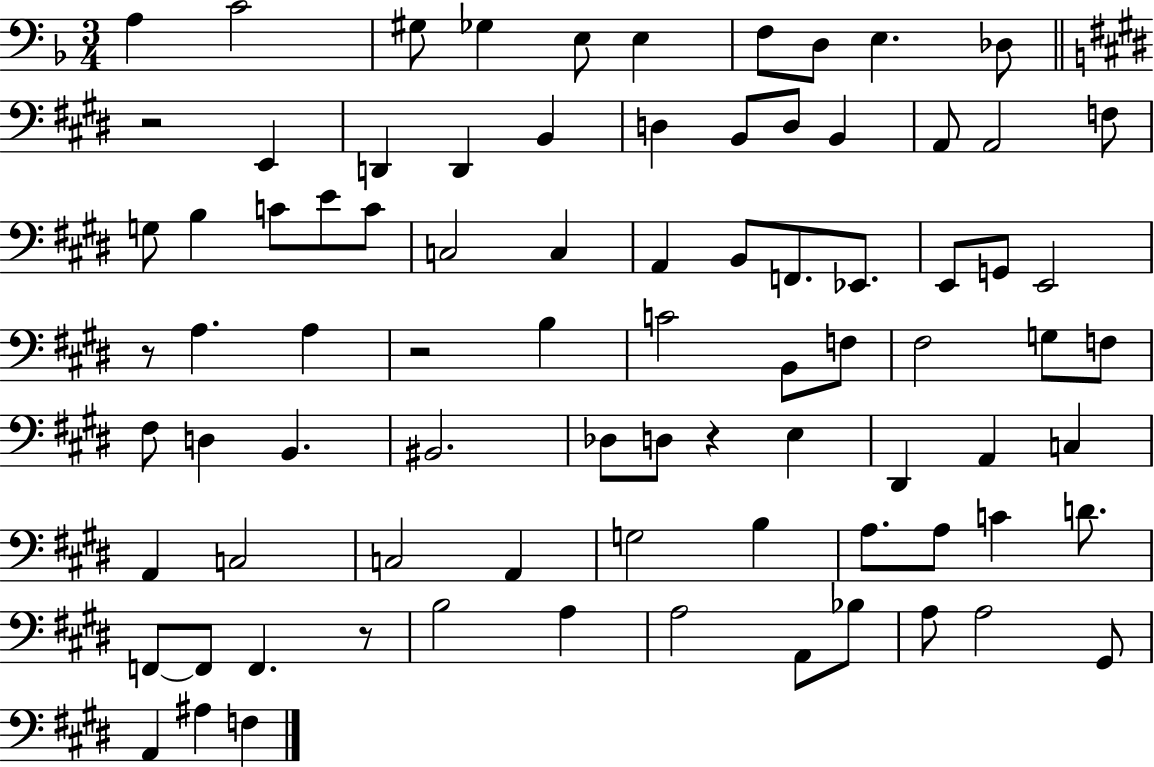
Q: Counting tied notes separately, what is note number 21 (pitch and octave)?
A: F3